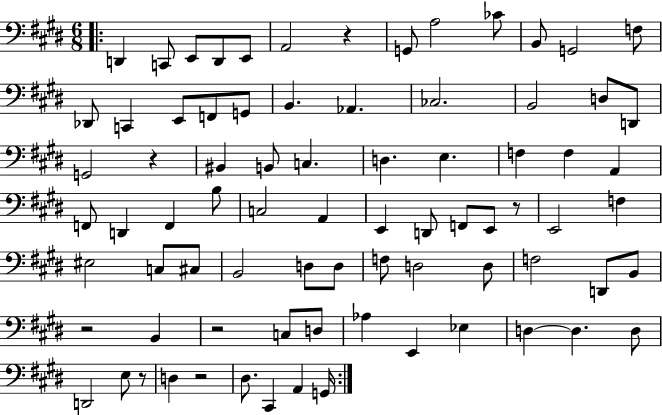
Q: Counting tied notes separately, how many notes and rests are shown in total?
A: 79